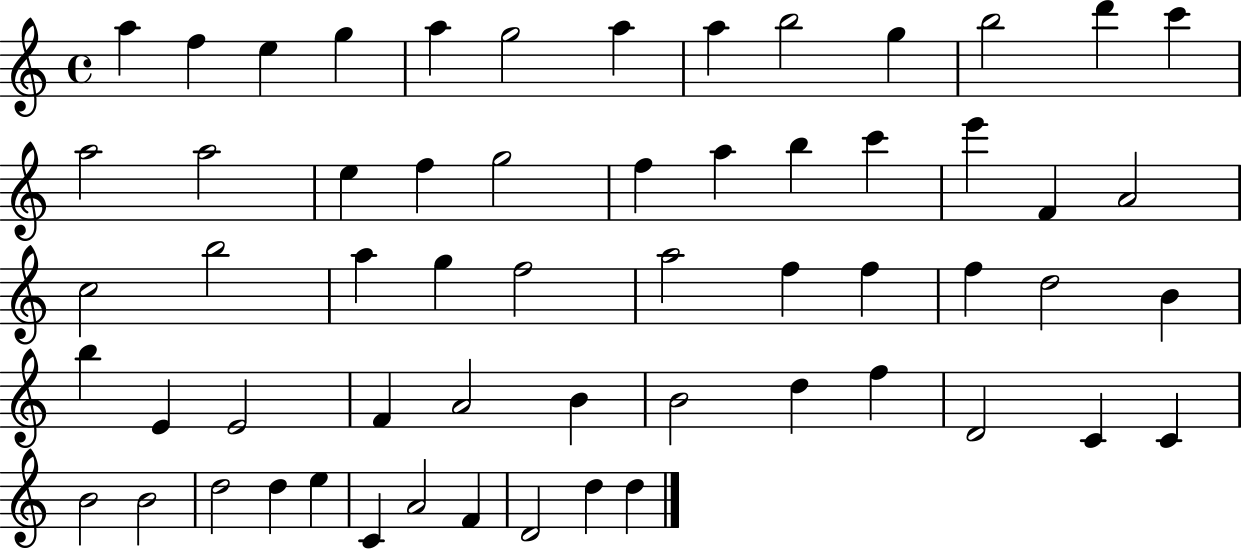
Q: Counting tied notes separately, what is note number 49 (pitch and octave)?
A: B4